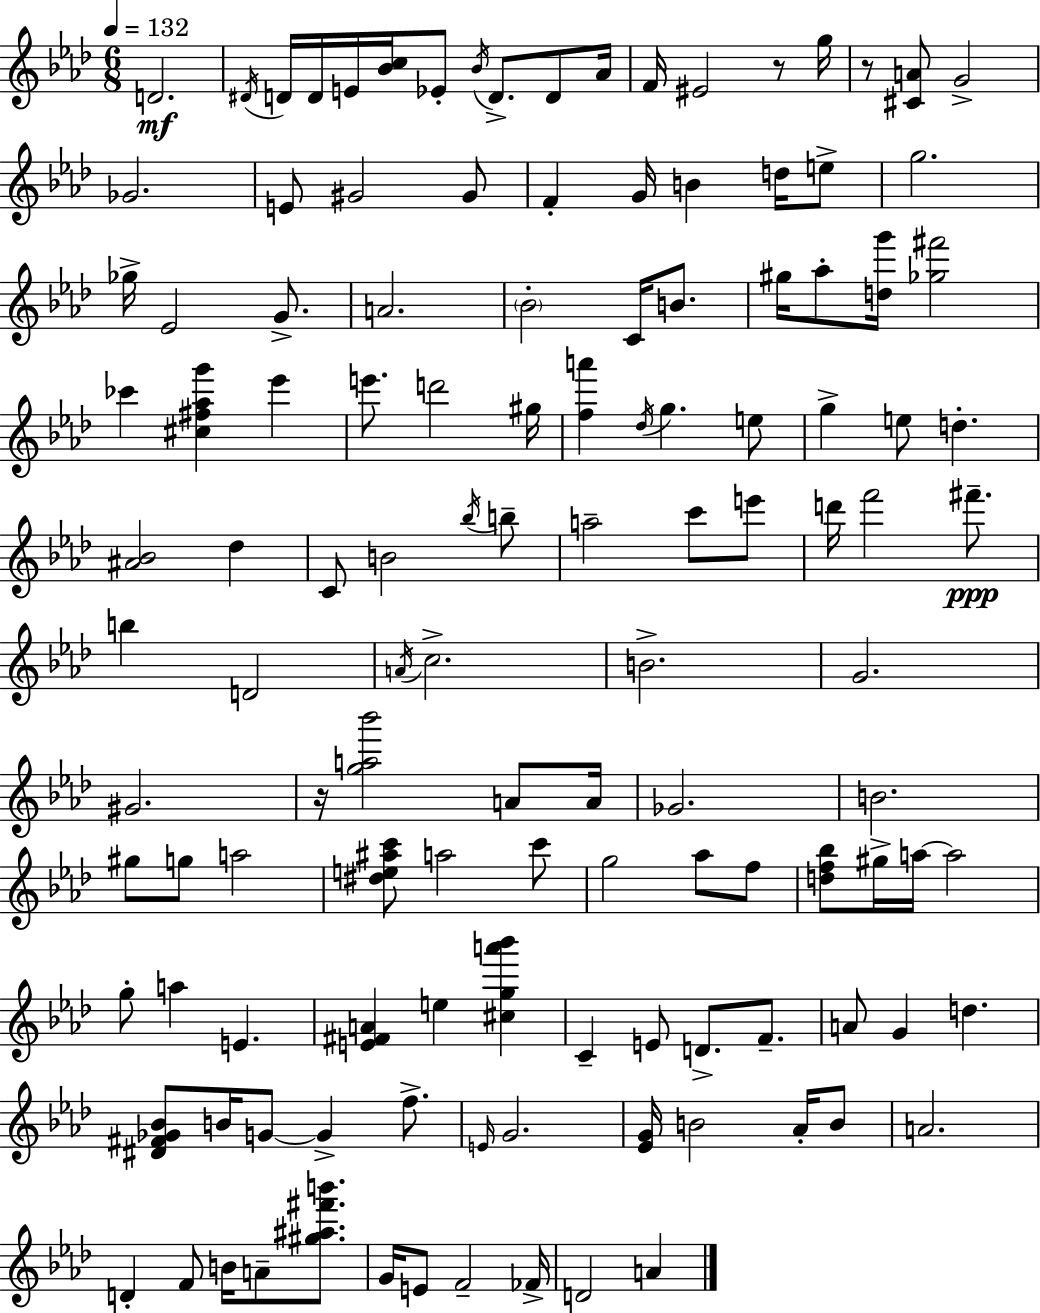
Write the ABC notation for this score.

X:1
T:
M:6/8
L:1/8
Q:1/4=132
K:Fm
!mf!=D6 | {/^D/2} =D/2 =D/2 =E/2 [Bc]/2 ._E {/B/2} !accent!=D3/2 =D A/2 | F/2 ^E4 z g/2 | z [^C=A] !accent!G4 |
_G6 | =E ^G4 ^G | .F2 G/2 =B2 =d/2 !accent!=e | g6 |
!accent!_g/2 E4 !accent!=G3/2 | =A6 | .B4 C/2 =B3/2 | ^g/2 .a [=d=g']/2 [_g^f']4 |
_c'2 [^c^fag']2 e'2 | =e'3/2 =d'4 ^g/2 | [f=a']2 {/d/2} g3 =e | !accent!g2 =e .=d3 |
[^AB]4 d2 | C =B4 {/_b/2} !tenuto!=b | !tenuto!=a4 c' =e' | =d'/2 f'4 !ppp!!tenuto!^f'3/2 |
=b2 =D4 | {/=A/2} !accent!c6 | !accent!=B6 | G6 |
^G6 | z/2 [g=ab']4 =A =A/2 | _G6 | =B6 |
^g =g =a4 | [^d=e^ac'] =a4 c' | g4 a f | [=dfb] !accent!^g/2 =a/2- =a4 |
.g =a2 =E3 | [=E^F=A]2 =e2 [^cg=a'b']2 | !tenuto!C2 =E !accent!=D3/2 !tenuto!F3/2 | =A G2 =d3 |
[^D^F_GB] =B/2 =G- !accent!=G2 !accent!=f3/2 | {=E/2} G6 | [EG]/2 =B4 .A/2 =B | =A6 |
.=D2 F =B/2 !tenuto!=A [^g^a^f'=b']3/2 | G/2 =E !tenuto!F4 !accent!_F/2 | =D4 =A2 |]